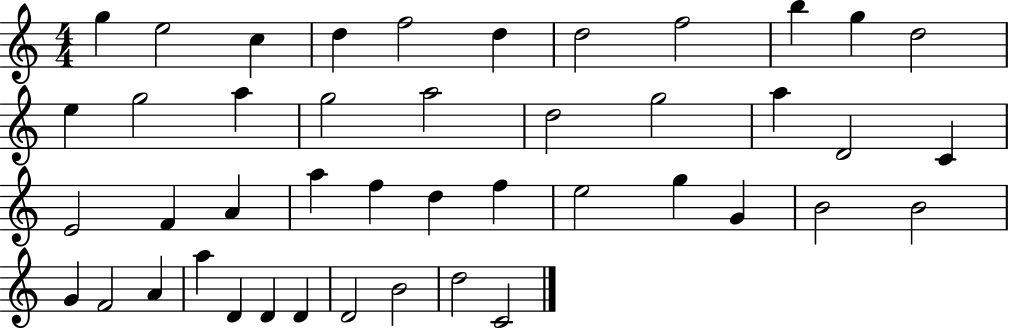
{
  \clef treble
  \numericTimeSignature
  \time 4/4
  \key c \major
  g''4 e''2 c''4 | d''4 f''2 d''4 | d''2 f''2 | b''4 g''4 d''2 | \break e''4 g''2 a''4 | g''2 a''2 | d''2 g''2 | a''4 d'2 c'4 | \break e'2 f'4 a'4 | a''4 f''4 d''4 f''4 | e''2 g''4 g'4 | b'2 b'2 | \break g'4 f'2 a'4 | a''4 d'4 d'4 d'4 | d'2 b'2 | d''2 c'2 | \break \bar "|."
}